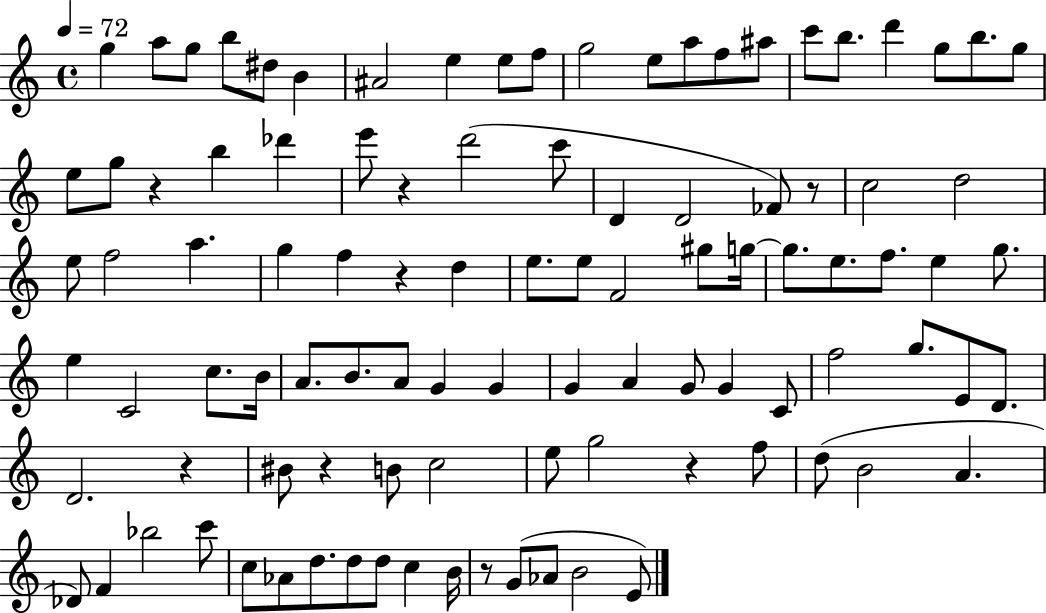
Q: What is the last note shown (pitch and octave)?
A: E4